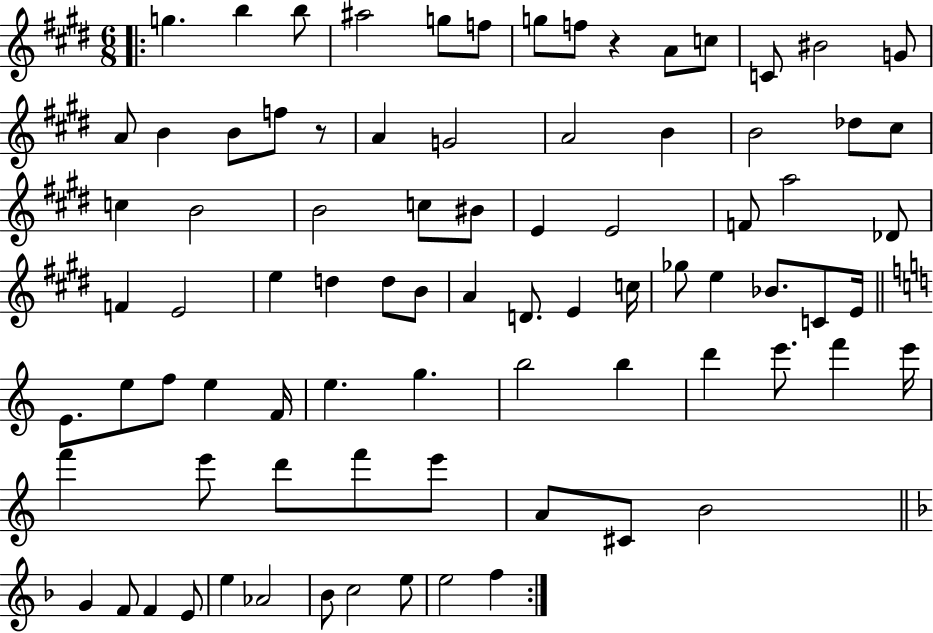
{
  \clef treble
  \numericTimeSignature
  \time 6/8
  \key e \major
  \repeat volta 2 { \bar ".|:" g''4. b''4 b''8 | ais''2 g''8 f''8 | g''8 f''8 r4 a'8 c''8 | c'8 bis'2 g'8 | \break a'8 b'4 b'8 f''8 r8 | a'4 g'2 | a'2 b'4 | b'2 des''8 cis''8 | \break c''4 b'2 | b'2 c''8 bis'8 | e'4 e'2 | f'8 a''2 des'8 | \break f'4 e'2 | e''4 d''4 d''8 b'8 | a'4 d'8. e'4 c''16 | ges''8 e''4 bes'8. c'8 e'16 | \break \bar "||" \break \key c \major e'8. e''8 f''8 e''4 f'16 | e''4. g''4. | b''2 b''4 | d'''4 e'''8. f'''4 e'''16 | \break f'''4 e'''8 d'''8 f'''8 e'''8 | a'8 cis'8 b'2 | \bar "||" \break \key f \major g'4 f'8 f'4 e'8 | e''4 aes'2 | bes'8 c''2 e''8 | e''2 f''4 | \break }
}